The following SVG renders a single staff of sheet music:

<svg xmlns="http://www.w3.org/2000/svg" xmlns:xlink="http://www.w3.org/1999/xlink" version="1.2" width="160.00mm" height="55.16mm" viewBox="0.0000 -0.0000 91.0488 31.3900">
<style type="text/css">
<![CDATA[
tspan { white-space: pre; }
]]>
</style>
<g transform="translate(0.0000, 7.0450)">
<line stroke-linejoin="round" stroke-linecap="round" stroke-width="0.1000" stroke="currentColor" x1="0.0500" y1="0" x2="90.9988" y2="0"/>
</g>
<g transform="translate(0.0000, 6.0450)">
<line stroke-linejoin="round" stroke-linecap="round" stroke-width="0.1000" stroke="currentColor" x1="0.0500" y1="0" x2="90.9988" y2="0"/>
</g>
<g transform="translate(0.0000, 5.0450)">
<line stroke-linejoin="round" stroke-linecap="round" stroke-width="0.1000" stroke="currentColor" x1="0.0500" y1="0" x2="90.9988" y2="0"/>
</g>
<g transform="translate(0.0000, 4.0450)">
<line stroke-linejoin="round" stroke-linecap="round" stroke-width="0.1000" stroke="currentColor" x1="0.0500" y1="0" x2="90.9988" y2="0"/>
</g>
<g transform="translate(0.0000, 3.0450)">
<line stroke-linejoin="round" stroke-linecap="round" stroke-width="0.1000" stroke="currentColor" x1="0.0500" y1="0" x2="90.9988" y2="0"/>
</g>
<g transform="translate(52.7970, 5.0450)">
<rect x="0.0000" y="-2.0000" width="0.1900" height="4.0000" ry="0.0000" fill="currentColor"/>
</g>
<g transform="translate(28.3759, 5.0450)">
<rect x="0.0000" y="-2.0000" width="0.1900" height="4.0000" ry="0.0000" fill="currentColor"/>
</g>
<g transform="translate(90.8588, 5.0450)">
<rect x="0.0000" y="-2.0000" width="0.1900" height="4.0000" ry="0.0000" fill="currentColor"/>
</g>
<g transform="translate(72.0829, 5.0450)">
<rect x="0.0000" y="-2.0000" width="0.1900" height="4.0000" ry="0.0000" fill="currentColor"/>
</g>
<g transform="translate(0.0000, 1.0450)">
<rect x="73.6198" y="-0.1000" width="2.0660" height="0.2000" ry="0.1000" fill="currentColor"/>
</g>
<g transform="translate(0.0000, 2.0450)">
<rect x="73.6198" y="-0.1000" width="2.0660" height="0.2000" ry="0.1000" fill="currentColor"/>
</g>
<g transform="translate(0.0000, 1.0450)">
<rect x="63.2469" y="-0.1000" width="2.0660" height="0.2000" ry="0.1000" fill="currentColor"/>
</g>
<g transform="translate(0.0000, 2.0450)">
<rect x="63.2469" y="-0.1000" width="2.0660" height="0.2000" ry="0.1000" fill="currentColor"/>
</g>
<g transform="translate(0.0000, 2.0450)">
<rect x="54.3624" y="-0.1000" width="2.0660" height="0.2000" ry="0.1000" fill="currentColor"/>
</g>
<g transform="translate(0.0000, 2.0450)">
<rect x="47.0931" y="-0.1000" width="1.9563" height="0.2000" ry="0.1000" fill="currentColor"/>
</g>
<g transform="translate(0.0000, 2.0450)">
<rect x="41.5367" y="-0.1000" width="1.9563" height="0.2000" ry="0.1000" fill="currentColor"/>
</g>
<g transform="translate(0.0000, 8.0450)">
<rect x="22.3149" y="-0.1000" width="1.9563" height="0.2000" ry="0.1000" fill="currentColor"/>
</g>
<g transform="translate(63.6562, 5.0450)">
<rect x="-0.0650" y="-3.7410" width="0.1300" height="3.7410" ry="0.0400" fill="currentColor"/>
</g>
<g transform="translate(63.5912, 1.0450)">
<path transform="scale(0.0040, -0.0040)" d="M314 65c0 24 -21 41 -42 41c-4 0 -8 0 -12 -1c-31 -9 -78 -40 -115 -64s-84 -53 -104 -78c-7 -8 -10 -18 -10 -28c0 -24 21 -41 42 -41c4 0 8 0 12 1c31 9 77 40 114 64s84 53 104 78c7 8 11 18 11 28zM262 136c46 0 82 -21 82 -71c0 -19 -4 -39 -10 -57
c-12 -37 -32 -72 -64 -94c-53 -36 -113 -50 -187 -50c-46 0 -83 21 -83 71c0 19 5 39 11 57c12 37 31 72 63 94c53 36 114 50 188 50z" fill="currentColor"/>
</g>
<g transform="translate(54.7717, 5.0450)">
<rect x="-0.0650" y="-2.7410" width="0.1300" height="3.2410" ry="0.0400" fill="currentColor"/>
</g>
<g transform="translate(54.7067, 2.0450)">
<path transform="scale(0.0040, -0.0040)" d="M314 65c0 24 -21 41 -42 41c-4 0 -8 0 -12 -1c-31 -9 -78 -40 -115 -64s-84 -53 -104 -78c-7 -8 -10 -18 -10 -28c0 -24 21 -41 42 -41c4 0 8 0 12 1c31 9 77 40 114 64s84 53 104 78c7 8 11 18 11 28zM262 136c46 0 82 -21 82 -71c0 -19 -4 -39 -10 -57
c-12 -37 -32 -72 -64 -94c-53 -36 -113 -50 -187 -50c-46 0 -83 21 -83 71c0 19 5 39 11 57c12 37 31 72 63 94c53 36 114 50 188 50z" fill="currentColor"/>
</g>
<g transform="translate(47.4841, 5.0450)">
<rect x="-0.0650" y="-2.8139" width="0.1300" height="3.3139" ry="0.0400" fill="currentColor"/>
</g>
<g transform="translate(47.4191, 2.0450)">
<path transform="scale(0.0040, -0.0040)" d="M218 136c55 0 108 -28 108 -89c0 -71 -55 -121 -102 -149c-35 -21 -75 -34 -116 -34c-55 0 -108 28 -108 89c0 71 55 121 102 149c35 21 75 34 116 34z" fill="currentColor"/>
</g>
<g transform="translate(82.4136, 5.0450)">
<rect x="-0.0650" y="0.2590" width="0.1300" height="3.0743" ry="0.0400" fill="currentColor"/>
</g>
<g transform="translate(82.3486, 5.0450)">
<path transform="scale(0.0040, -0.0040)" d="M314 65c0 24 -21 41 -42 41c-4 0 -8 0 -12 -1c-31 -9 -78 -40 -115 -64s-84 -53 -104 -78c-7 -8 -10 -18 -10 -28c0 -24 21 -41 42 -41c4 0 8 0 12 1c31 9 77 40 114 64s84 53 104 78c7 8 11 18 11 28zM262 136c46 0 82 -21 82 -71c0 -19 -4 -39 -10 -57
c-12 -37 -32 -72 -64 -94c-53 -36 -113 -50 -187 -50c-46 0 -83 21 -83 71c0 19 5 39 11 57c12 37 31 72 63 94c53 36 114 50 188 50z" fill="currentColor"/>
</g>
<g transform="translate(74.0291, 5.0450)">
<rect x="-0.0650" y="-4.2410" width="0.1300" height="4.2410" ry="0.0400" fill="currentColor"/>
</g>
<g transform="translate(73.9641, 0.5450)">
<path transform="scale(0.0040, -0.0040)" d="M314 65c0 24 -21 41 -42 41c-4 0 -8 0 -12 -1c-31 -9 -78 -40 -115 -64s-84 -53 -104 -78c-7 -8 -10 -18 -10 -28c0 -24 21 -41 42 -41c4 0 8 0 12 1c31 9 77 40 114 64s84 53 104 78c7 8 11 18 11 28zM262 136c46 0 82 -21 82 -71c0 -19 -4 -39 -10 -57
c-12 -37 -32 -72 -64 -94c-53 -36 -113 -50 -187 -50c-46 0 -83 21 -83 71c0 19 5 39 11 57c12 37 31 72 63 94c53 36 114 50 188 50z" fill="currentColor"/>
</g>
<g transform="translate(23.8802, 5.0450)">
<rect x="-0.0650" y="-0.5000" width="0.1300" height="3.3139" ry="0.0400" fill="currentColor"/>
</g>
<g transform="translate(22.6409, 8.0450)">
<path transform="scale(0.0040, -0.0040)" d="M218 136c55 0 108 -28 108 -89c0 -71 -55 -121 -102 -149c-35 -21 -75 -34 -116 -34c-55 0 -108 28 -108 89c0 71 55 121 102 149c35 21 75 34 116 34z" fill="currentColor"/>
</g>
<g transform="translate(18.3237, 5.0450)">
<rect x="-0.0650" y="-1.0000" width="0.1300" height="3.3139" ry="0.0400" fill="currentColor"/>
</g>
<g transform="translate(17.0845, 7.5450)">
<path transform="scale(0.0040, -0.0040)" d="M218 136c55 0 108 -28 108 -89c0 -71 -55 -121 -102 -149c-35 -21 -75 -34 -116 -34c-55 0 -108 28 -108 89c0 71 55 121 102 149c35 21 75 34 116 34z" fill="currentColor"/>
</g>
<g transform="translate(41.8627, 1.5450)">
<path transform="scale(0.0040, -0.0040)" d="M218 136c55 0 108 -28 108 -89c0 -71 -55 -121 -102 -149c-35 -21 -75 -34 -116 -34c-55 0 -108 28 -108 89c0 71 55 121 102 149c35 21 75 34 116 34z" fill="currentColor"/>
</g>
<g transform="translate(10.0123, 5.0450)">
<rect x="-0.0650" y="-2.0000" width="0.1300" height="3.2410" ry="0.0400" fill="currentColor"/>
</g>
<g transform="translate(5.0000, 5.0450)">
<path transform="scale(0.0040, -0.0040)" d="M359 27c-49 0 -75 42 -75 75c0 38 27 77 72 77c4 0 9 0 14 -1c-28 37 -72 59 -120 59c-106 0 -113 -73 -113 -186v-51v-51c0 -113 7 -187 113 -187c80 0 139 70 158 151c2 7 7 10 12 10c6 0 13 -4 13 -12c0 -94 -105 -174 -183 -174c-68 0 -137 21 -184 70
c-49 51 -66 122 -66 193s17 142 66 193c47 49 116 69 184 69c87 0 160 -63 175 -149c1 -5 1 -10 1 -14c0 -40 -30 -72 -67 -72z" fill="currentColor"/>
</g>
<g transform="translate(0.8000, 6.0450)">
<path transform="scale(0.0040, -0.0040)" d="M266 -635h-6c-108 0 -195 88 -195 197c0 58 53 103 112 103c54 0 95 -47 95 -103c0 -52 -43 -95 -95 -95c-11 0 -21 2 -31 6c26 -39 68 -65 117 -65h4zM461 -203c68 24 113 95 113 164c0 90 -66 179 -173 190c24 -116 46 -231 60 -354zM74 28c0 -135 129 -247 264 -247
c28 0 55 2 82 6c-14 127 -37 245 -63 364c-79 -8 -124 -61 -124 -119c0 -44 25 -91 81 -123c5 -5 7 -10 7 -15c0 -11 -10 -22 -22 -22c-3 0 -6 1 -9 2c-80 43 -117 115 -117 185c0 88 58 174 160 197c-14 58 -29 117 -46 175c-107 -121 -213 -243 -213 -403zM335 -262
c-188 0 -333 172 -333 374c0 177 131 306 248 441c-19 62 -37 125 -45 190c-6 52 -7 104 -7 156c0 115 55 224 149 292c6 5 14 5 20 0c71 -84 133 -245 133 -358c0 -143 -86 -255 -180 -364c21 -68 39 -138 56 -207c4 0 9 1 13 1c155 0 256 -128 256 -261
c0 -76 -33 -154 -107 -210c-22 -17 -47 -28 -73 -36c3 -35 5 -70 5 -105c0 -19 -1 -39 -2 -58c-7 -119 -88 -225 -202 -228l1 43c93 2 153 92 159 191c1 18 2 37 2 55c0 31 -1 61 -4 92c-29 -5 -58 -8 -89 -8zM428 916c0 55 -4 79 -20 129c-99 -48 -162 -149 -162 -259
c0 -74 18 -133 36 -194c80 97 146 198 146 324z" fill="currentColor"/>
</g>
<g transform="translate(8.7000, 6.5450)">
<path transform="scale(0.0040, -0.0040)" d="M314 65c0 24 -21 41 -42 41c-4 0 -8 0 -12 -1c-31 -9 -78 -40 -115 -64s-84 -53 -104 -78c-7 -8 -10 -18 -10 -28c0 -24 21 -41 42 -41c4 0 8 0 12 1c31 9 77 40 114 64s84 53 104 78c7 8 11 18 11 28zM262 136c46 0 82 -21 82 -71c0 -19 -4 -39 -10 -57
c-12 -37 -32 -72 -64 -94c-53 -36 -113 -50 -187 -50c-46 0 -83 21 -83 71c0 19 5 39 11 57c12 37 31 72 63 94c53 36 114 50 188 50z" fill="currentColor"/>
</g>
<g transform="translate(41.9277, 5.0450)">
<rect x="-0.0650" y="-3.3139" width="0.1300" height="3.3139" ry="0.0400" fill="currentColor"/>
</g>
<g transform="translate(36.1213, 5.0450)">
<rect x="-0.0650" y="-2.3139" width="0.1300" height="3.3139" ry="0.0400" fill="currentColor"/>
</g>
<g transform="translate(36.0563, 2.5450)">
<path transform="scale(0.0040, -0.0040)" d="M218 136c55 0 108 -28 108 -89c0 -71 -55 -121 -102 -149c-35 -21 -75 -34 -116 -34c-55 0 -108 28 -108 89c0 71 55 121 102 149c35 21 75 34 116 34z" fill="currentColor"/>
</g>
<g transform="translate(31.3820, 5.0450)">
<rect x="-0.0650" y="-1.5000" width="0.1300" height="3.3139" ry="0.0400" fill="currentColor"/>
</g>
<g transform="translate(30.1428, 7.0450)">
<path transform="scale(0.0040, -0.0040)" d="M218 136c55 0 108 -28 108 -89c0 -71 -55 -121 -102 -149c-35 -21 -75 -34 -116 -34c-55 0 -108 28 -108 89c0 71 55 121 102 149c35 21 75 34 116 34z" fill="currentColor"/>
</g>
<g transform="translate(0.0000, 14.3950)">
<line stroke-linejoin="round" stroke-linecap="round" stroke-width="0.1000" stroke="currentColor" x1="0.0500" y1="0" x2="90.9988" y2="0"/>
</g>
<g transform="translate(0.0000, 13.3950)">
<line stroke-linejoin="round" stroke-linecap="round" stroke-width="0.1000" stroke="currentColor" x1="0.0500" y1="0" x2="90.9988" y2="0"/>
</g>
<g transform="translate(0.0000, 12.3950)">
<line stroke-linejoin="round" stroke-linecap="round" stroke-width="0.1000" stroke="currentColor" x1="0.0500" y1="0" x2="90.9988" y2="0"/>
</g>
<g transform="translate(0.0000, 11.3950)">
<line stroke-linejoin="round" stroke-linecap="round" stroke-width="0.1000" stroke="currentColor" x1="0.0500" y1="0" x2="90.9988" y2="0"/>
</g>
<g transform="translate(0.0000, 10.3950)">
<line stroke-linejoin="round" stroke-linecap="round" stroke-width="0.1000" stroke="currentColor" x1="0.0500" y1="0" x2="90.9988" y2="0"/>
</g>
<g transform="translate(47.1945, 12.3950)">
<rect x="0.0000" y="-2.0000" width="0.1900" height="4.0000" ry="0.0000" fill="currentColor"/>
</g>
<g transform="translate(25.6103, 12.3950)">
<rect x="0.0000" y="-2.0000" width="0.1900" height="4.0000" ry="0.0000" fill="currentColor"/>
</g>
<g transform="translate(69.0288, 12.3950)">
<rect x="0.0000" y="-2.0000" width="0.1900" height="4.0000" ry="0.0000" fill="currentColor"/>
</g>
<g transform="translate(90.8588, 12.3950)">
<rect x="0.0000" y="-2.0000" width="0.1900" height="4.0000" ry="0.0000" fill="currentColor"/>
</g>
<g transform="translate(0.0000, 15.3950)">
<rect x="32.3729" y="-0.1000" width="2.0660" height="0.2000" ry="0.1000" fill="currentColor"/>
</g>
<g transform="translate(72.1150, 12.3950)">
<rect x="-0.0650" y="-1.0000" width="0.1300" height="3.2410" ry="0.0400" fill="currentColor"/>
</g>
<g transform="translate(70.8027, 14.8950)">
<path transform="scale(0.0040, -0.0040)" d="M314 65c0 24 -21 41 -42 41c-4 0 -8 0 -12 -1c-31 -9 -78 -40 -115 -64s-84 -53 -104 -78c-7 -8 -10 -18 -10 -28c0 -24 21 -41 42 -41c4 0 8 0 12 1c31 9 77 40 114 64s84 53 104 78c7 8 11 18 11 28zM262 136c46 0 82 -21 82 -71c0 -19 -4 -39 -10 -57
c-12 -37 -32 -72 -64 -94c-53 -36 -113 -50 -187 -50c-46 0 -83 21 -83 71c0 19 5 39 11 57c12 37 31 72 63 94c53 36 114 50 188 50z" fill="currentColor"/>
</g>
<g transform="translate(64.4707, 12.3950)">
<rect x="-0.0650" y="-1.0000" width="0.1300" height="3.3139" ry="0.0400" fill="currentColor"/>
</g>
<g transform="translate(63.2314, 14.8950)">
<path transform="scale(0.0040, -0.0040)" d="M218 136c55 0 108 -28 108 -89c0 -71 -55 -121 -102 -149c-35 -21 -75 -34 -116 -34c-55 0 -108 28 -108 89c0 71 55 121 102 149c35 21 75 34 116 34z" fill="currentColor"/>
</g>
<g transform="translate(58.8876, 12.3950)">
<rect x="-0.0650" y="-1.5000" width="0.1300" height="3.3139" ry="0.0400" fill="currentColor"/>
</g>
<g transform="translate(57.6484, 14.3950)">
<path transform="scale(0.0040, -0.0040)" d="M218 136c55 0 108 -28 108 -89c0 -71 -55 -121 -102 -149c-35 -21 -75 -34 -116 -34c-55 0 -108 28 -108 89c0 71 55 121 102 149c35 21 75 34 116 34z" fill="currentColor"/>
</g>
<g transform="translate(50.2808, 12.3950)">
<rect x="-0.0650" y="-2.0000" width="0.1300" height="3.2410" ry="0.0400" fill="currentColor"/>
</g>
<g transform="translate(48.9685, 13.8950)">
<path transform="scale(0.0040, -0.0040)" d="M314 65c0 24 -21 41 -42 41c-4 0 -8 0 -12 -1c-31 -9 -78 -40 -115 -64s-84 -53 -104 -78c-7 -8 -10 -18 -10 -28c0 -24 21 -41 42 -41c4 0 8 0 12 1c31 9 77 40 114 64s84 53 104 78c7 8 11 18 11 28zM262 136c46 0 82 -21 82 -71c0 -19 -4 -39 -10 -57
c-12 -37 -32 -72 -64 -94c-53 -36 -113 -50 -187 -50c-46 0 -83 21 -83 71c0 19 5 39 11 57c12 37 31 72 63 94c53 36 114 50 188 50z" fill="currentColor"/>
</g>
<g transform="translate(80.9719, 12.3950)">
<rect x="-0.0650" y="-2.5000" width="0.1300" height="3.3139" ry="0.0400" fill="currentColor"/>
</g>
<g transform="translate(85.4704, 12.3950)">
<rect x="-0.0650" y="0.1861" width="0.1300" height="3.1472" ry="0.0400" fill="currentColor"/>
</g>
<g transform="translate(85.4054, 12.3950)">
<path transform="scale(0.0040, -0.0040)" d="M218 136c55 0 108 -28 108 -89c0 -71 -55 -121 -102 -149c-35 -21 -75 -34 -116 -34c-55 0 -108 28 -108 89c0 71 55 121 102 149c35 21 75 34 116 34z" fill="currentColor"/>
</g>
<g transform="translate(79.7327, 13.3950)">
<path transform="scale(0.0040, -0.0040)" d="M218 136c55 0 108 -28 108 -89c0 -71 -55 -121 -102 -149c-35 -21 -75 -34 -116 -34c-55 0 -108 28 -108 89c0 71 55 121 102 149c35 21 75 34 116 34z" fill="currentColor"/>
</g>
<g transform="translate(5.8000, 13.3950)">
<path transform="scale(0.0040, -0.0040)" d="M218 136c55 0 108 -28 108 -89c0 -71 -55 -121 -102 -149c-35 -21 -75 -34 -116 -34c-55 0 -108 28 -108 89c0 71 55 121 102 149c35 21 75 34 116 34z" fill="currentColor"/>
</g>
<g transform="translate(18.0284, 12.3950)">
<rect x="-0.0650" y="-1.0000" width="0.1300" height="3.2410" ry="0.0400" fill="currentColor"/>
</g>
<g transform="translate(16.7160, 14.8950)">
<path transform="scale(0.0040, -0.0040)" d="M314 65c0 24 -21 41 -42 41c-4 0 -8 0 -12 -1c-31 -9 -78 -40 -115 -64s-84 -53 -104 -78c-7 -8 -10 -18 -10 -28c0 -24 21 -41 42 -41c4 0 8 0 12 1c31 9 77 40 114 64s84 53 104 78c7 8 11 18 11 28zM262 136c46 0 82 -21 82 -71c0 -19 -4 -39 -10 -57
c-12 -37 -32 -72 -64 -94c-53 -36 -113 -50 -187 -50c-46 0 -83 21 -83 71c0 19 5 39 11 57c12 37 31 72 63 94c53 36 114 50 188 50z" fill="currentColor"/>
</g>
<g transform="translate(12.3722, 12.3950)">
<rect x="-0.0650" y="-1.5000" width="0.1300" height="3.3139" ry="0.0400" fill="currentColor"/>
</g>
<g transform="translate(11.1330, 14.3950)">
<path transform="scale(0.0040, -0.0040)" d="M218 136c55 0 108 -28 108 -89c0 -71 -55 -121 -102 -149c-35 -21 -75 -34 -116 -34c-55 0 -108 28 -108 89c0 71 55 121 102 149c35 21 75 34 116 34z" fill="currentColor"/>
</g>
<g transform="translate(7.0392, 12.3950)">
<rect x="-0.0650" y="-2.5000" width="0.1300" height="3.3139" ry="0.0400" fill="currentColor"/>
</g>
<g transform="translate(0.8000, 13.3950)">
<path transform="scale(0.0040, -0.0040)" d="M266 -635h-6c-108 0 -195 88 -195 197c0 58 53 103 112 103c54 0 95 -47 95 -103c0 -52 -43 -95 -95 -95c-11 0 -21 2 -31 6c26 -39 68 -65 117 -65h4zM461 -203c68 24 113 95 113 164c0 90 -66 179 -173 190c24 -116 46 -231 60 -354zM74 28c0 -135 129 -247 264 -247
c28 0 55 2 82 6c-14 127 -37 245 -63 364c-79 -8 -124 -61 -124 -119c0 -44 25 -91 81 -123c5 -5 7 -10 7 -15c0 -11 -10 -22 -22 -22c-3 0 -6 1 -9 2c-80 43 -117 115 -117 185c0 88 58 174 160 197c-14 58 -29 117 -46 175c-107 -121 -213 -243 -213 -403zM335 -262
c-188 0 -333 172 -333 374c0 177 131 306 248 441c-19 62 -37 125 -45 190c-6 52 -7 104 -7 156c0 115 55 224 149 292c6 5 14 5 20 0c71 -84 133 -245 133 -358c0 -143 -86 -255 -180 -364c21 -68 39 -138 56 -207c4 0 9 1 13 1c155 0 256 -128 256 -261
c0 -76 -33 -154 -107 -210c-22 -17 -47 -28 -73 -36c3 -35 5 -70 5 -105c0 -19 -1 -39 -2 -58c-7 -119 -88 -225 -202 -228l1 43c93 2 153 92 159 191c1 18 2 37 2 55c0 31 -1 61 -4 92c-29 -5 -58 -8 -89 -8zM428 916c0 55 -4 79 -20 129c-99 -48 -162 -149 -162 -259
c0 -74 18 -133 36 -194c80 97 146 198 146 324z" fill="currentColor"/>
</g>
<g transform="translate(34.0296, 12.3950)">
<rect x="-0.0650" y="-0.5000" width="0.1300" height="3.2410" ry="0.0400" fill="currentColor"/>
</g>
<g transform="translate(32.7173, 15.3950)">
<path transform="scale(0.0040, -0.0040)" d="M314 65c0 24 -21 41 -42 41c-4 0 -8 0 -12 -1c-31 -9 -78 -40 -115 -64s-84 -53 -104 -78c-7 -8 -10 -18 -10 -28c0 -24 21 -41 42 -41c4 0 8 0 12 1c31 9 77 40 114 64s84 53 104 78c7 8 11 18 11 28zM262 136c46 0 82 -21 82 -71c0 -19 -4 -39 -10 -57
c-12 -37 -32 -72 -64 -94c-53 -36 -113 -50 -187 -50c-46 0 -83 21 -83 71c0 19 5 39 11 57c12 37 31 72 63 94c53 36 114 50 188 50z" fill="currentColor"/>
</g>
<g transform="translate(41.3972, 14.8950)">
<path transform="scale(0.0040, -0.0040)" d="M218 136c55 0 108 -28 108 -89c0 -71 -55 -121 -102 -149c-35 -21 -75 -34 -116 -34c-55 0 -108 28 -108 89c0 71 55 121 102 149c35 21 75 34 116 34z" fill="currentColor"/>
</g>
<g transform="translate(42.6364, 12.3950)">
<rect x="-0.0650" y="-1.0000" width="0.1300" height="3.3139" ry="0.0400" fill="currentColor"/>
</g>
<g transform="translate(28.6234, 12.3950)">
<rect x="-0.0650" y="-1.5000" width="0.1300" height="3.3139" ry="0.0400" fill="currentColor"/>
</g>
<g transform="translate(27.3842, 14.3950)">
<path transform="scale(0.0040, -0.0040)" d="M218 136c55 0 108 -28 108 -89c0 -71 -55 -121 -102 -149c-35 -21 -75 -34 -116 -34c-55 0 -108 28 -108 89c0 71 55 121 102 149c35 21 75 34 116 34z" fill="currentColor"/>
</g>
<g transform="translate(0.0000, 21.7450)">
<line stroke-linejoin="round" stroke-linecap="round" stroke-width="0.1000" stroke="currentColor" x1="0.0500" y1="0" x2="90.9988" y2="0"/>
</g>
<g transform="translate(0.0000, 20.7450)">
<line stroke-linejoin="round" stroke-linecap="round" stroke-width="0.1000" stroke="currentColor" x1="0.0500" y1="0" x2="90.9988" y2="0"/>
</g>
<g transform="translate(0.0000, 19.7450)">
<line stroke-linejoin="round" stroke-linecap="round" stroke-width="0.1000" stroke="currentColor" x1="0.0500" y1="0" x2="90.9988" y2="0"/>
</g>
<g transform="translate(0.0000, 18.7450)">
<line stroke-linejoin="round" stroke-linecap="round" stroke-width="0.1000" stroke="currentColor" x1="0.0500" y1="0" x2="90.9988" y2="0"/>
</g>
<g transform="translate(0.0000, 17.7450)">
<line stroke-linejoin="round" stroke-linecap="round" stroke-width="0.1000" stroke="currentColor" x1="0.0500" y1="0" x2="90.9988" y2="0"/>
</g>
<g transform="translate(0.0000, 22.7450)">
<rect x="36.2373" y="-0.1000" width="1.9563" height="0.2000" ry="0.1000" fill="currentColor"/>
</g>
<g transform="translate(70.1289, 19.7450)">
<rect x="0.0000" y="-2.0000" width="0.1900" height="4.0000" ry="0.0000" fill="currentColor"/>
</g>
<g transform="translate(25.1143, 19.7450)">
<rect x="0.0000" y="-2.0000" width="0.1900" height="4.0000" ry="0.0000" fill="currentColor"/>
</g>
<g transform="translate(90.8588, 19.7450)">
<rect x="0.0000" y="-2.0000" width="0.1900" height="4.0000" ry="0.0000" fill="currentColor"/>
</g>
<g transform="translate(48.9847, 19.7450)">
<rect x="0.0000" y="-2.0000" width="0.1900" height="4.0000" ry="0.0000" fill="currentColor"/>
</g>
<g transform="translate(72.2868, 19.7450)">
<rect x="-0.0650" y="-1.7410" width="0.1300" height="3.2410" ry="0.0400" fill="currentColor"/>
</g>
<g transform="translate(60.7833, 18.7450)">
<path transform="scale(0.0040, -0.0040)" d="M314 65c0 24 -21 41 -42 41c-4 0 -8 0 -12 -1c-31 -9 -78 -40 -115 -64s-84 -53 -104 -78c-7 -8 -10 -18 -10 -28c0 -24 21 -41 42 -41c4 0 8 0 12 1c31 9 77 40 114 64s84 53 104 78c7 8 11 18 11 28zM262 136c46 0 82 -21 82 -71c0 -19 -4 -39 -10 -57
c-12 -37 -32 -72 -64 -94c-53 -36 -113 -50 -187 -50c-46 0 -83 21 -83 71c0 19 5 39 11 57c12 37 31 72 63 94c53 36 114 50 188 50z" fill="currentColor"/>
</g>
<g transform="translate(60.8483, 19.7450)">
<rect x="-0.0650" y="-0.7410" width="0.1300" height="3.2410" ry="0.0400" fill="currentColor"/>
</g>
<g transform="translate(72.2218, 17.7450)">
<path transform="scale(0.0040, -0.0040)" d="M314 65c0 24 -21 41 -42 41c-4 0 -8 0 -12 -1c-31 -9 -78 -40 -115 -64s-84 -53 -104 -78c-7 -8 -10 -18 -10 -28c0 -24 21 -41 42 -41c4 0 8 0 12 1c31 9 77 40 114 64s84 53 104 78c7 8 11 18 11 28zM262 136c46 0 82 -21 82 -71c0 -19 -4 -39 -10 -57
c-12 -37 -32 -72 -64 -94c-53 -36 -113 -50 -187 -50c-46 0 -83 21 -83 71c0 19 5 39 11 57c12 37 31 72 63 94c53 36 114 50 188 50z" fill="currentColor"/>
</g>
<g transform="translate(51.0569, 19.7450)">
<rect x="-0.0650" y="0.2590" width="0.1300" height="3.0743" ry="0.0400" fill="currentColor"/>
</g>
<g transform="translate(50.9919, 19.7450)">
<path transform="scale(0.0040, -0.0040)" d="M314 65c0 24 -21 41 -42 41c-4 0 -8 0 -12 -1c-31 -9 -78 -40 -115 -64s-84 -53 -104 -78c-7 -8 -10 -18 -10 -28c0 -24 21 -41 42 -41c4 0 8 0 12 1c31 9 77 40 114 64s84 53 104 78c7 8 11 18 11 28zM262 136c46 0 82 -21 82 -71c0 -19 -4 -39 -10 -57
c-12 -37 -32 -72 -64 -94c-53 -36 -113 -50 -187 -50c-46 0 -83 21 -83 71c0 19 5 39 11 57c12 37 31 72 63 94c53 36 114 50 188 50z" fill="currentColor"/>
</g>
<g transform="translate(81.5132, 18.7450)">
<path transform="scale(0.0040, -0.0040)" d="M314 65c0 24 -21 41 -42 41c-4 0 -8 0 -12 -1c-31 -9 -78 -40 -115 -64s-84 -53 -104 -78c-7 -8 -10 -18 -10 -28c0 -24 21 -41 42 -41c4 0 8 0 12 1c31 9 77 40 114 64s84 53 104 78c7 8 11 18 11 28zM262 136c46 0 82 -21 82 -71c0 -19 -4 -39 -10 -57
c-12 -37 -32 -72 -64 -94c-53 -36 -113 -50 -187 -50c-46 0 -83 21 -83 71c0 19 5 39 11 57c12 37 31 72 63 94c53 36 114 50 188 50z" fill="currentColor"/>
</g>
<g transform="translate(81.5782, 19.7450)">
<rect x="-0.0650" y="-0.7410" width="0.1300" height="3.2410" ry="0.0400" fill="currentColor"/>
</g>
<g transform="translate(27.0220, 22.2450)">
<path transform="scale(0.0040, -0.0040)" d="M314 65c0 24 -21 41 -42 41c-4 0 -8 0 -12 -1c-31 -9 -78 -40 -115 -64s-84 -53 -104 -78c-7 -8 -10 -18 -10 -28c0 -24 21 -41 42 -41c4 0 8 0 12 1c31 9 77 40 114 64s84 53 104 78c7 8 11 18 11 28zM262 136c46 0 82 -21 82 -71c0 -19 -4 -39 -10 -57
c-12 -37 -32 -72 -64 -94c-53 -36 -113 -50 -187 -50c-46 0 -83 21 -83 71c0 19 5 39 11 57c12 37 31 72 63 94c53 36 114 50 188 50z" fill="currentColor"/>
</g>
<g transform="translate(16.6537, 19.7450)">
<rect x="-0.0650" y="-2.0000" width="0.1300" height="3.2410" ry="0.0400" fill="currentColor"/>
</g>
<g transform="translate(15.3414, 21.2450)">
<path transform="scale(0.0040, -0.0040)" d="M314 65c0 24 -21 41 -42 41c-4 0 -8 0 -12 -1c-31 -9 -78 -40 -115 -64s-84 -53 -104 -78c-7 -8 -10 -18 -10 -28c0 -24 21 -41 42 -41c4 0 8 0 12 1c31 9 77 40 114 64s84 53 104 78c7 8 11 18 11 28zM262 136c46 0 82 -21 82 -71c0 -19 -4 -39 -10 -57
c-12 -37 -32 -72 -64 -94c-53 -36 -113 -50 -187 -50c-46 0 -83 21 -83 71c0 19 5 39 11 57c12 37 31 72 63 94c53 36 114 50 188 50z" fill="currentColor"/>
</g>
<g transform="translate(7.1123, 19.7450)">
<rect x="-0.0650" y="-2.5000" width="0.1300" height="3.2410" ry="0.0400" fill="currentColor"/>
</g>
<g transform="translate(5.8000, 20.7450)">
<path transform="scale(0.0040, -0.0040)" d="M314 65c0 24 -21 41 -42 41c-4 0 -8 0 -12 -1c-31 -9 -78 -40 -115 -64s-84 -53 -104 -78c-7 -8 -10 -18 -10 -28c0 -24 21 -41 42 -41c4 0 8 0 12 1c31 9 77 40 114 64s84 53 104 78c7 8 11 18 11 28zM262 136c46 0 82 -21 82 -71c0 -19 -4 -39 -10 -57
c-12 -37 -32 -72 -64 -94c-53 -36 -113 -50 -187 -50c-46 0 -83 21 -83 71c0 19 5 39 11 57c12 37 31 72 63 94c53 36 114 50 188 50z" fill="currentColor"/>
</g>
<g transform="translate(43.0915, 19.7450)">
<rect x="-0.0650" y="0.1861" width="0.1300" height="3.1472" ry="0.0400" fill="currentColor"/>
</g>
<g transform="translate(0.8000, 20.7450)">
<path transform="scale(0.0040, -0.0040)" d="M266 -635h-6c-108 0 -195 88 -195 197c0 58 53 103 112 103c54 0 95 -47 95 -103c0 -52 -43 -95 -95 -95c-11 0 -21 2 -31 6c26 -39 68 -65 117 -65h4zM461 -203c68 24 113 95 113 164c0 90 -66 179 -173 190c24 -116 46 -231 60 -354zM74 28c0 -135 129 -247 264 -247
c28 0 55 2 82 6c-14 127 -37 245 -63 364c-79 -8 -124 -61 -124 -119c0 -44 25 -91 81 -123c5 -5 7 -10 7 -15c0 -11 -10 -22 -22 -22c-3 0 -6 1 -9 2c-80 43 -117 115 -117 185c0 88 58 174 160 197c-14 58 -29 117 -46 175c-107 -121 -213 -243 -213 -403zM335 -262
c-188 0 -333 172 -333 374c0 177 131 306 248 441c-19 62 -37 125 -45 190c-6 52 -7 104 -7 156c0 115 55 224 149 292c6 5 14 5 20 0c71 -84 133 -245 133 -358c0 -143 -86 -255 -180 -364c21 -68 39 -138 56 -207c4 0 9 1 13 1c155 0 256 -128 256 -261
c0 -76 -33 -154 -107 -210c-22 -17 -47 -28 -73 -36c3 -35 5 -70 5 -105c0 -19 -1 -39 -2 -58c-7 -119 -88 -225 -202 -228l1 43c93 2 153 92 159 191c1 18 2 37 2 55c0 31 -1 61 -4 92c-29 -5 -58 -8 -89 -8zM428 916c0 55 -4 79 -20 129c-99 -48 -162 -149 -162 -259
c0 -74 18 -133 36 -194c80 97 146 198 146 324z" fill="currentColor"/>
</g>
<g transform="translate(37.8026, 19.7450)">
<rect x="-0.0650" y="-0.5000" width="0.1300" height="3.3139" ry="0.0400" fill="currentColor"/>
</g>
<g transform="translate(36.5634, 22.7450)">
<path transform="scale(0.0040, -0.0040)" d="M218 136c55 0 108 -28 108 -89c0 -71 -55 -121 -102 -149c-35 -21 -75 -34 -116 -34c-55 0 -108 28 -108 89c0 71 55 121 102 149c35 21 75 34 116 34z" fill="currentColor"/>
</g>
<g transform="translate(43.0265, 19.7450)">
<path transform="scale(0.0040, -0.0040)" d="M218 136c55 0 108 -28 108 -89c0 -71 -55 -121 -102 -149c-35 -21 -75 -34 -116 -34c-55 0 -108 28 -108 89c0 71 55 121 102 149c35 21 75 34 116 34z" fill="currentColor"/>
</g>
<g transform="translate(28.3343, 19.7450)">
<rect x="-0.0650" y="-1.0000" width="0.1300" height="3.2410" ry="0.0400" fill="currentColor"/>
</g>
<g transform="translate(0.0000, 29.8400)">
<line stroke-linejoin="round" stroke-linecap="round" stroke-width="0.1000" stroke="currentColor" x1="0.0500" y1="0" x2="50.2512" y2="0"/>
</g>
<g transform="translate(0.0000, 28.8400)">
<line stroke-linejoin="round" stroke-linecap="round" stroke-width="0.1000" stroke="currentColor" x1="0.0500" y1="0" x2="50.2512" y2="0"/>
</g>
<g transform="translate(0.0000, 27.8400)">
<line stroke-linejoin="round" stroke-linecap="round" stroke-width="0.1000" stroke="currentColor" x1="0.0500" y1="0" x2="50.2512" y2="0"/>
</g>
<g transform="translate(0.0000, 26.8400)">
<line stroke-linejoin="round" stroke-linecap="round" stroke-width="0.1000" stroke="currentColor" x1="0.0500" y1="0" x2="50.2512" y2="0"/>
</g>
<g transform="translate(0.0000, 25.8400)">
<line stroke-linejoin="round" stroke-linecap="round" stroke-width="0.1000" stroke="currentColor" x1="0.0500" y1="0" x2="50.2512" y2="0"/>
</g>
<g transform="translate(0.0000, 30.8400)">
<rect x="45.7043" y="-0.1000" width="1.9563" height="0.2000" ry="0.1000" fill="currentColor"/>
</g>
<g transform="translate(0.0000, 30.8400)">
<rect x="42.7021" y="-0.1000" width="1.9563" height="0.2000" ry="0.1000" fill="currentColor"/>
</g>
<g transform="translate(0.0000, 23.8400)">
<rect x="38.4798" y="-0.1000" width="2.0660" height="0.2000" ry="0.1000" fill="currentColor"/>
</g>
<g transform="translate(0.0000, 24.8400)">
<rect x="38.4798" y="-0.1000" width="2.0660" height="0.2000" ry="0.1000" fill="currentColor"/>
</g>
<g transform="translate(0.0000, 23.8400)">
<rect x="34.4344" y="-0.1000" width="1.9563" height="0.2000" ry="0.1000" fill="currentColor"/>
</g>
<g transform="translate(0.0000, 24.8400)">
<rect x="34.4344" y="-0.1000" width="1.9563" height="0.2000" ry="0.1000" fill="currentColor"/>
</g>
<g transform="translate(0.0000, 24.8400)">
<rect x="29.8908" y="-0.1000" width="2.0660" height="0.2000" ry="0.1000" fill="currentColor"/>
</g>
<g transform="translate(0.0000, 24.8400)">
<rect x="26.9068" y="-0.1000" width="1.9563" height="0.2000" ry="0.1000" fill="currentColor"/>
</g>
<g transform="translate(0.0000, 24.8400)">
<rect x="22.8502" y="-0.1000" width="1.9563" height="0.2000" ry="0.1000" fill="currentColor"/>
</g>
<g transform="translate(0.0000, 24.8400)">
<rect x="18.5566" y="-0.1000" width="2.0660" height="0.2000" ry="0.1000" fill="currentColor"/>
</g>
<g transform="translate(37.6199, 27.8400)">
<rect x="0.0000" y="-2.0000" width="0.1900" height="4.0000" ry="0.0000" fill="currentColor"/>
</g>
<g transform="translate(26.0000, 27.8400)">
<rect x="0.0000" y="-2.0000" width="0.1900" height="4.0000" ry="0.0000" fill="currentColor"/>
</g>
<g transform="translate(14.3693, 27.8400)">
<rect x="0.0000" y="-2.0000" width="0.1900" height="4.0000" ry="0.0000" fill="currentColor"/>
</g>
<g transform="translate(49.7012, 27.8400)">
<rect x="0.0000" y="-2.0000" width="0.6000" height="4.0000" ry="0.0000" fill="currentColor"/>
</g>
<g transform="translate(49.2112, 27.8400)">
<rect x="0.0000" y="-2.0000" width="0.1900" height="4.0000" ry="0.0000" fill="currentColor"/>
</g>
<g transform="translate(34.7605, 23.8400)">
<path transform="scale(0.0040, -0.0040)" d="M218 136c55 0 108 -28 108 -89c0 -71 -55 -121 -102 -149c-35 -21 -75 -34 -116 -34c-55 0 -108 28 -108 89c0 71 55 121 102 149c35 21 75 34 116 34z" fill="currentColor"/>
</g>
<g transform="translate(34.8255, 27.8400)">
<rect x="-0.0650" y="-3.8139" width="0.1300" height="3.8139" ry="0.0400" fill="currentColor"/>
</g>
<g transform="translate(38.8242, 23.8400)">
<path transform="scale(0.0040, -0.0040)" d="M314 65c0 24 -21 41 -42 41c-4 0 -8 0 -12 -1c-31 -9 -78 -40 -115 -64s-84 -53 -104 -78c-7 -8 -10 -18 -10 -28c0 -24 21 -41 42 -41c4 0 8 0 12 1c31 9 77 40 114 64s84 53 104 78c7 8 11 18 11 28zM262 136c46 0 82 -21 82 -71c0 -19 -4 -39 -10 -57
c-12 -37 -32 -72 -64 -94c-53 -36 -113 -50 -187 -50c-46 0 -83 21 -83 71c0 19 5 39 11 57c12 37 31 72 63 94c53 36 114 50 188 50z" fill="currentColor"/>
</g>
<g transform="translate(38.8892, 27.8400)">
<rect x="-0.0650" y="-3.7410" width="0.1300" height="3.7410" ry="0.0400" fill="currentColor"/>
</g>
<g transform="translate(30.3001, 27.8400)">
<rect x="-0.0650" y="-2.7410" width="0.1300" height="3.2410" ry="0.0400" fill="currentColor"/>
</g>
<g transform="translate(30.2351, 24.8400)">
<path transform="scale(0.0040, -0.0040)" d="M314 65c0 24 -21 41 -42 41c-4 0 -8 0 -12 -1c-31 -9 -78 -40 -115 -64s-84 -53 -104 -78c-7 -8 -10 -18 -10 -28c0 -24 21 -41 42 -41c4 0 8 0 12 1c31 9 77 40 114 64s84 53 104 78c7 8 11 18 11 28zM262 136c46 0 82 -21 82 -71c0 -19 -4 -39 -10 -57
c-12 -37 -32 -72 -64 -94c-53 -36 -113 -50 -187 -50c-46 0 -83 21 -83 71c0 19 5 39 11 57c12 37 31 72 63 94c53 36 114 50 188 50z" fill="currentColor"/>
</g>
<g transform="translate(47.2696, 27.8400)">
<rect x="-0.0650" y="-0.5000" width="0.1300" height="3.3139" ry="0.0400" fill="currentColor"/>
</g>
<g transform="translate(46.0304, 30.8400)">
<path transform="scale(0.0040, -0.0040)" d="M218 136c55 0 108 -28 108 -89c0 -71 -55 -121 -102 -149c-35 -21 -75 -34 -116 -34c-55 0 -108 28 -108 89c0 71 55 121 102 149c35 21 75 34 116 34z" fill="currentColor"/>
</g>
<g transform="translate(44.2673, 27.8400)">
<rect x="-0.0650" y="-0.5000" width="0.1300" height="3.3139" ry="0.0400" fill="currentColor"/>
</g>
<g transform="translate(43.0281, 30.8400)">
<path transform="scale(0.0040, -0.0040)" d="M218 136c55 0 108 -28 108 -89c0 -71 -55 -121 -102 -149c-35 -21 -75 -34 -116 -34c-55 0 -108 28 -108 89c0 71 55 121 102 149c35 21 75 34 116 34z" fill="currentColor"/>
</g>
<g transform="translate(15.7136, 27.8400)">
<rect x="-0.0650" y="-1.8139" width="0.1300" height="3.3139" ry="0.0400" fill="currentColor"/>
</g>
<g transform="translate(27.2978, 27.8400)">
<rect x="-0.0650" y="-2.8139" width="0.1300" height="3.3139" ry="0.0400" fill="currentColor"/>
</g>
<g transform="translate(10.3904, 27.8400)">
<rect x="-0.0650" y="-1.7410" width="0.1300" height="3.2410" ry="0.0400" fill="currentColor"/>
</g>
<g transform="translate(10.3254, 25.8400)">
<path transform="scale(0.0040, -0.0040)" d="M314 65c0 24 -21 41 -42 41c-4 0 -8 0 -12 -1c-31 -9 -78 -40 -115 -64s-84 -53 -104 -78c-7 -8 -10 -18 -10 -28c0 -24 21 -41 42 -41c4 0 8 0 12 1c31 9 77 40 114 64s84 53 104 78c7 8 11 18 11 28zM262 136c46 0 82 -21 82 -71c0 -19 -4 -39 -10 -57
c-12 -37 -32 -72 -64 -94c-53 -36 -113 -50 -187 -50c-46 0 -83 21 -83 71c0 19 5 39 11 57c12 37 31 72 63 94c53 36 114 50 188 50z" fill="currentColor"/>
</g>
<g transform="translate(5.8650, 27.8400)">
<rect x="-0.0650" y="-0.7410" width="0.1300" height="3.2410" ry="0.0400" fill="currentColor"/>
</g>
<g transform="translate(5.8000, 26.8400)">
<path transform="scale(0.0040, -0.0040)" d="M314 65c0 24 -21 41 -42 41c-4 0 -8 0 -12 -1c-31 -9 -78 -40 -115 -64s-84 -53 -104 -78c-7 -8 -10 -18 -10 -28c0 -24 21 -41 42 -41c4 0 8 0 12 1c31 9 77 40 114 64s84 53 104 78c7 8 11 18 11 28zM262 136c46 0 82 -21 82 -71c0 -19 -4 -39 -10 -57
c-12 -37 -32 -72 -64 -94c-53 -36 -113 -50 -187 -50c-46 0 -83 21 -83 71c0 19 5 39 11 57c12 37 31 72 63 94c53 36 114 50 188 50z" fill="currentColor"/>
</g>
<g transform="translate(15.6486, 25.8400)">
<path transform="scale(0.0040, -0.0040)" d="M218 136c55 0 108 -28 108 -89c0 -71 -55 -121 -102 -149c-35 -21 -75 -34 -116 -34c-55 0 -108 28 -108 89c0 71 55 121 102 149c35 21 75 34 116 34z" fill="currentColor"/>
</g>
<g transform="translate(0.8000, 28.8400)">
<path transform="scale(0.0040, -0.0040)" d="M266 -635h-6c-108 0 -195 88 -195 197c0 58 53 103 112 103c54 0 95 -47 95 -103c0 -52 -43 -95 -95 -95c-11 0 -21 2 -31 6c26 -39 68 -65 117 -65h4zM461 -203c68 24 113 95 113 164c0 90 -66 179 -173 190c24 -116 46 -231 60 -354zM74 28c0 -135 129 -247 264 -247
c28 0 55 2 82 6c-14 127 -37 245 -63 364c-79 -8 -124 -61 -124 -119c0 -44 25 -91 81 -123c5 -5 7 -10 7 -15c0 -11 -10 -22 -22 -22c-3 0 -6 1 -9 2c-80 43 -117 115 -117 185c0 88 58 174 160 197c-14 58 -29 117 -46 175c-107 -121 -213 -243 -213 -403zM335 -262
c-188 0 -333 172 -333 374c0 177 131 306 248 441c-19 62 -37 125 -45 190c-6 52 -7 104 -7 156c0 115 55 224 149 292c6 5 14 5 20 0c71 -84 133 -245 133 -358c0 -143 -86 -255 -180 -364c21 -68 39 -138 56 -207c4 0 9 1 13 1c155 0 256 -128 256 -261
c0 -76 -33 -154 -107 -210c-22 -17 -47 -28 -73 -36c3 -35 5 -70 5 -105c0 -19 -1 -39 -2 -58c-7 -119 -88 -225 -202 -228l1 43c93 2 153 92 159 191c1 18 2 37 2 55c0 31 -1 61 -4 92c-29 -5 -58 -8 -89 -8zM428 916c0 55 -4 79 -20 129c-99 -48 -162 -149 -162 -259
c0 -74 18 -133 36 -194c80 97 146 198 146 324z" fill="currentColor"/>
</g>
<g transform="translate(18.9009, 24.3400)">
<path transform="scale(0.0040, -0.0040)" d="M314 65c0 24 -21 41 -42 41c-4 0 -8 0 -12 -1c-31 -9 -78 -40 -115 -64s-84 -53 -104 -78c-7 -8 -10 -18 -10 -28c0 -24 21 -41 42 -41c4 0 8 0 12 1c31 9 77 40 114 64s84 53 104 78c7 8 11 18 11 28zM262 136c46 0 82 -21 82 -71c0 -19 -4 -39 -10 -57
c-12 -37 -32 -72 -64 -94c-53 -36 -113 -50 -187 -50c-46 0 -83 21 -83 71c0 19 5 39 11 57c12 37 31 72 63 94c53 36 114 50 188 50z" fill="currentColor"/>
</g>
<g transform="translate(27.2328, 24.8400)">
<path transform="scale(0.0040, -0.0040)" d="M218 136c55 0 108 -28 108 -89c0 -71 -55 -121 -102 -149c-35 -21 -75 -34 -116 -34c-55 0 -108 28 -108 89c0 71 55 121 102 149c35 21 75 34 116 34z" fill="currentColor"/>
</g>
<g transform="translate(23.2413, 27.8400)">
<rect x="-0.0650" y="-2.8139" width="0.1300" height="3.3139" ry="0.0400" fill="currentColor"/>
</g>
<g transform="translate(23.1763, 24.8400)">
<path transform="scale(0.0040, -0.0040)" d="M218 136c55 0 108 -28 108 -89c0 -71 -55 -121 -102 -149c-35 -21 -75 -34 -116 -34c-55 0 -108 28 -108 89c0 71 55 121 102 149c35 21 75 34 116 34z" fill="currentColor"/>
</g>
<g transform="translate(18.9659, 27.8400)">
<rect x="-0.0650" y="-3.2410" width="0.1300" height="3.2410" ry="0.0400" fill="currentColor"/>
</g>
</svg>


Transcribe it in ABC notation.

X:1
T:
M:C
L:1/8
K:C
F4 D2 C2 | E2 g2 b2 a2 | a4 c'4 | d'4 B4 |
G2 E2 D4 | E2 C4 D2 | F4 E2 D2 | D4 G2 B2 |
G4 F4 | D4 C2 B2 | B4 d4 | f4 d4 |
d4 f4 | f2 b4 a2 | a2 a4 c'2 | c'4 C2 C2 |]